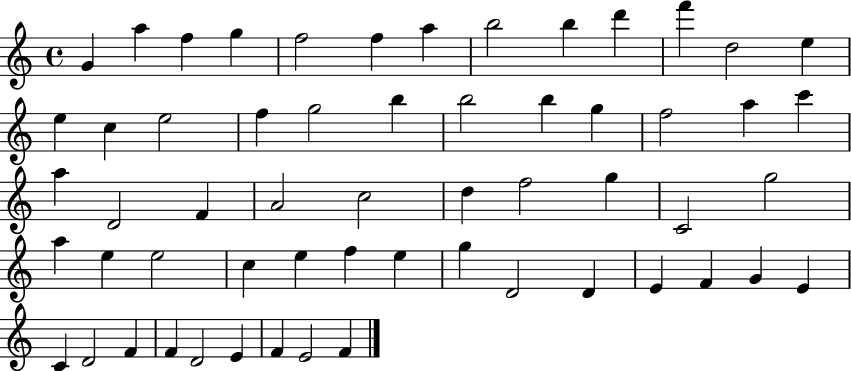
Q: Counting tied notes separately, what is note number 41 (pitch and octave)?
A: F5